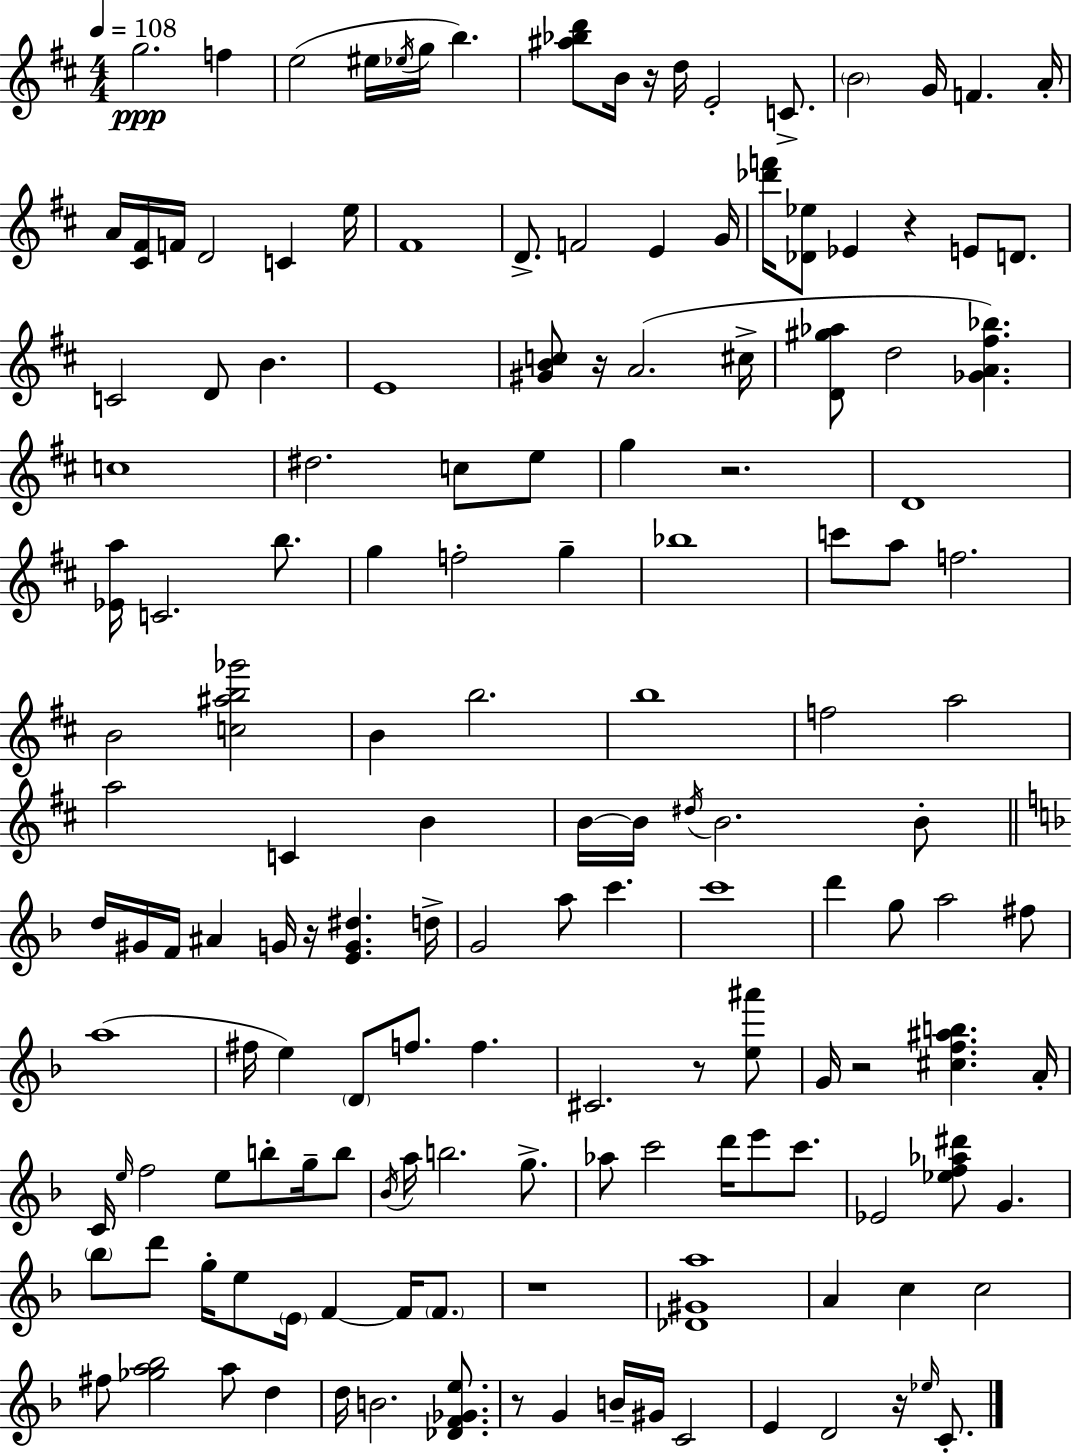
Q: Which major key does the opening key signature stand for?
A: D major